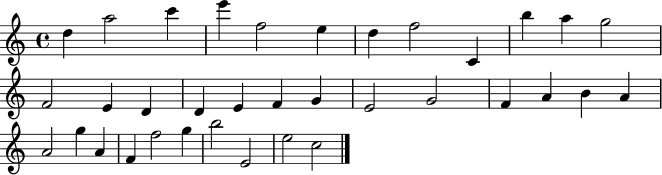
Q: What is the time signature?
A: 4/4